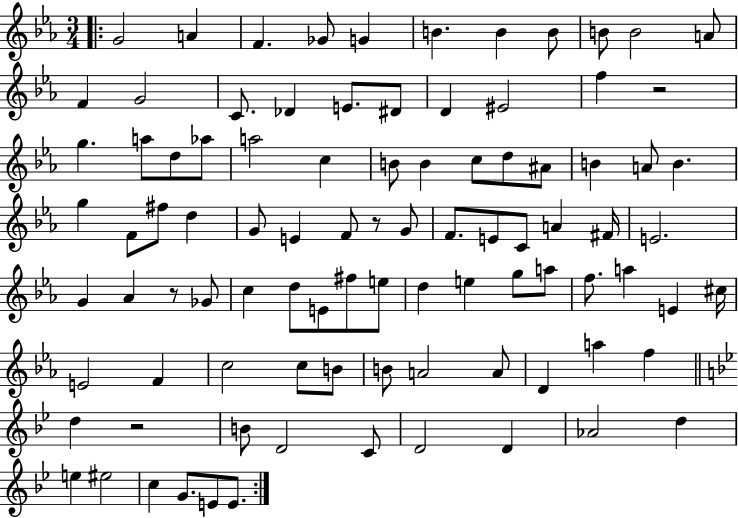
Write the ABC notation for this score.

X:1
T:
M:3/4
L:1/8
K:Eb
|: G4 =A2 | F3 _G =G2 | =B3 =B2 =B | =B =B4 =A |
F2 G4 | C3/2 _D2 =E3/2 ^D | D2 ^E4 | f2 z4 |
g3 =a d _a | =a4 c2 | =B =B2 c d ^A | =B2 =A =B3 |
g2 F ^f d2 | G =E2 F z G | F3/2 =E C =A2 ^F/2 | =E6 |
G2 A2 z _G | c2 d =E ^f =e | d2 =e2 g =a | f3/2 =a2 =E2 ^c/2 |
=E4 F2 | c4 c =B | =B =A4 =A | D2 =a2 f2 ||
K:Gm
d2 z4 | =B D4 C | D4 D2 | _A4 d2 |
=e2 ^e4 | c2 G3/2 =E =E3/2 :|